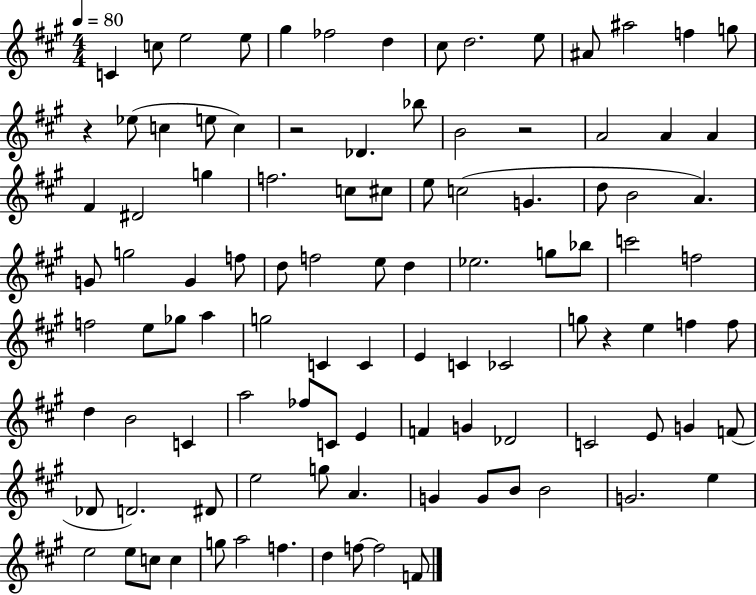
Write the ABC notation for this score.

X:1
T:
M:4/4
L:1/8
Q:1/4=80
K:A
=C2 =c e4 e | g2 _f4 d2 | c d6 e | ^A ^a4 =f2 =g |
z2 (_e =c2 =e =c2) | z4 _D3 _b | B4 z4 | A4 A2 A2 |
F2 ^D4 =g2 | =f6 =c ^c | e (=c4 =G3 | d B4 A3) |
=G =g4 =G2 =f | d =f4 e d2 | _e6 =g _b | =c'4 =f4 |
=f4 e _g a2 | =g4 =C2 =C2 | E2 =C2 _C4 | =g z2 e2 =f2 =f |
d2 B4 =C2 | a4 _f =C E2 | =F2 =G2 _D4 | =C4 E =G2 (=F |
_D =D6) ^D | e4 =g A3 | =G2 =G B B4 | =G6 e2 |
e4 e =c =c2 | =g a4 =f3 | d2 =f- =f4 =F |]